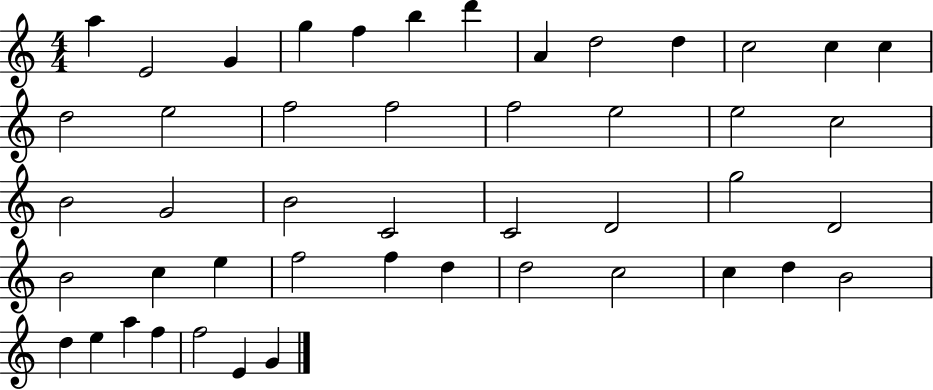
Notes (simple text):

A5/q E4/h G4/q G5/q F5/q B5/q D6/q A4/q D5/h D5/q C5/h C5/q C5/q D5/h E5/h F5/h F5/h F5/h E5/h E5/h C5/h B4/h G4/h B4/h C4/h C4/h D4/h G5/h D4/h B4/h C5/q E5/q F5/h F5/q D5/q D5/h C5/h C5/q D5/q B4/h D5/q E5/q A5/q F5/q F5/h E4/q G4/q